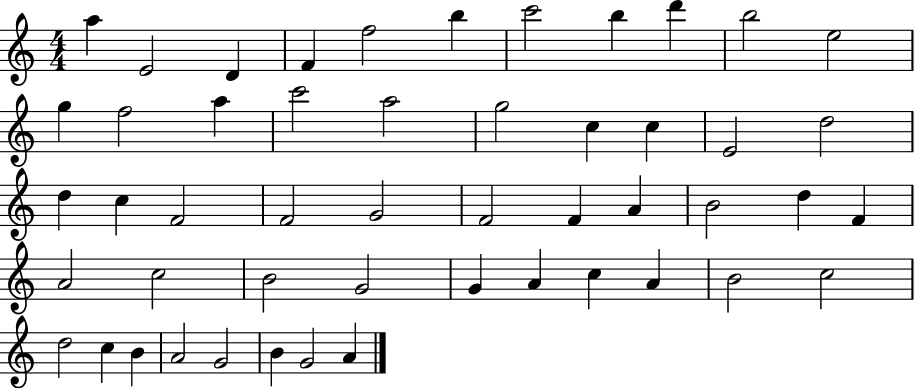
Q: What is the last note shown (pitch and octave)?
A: A4